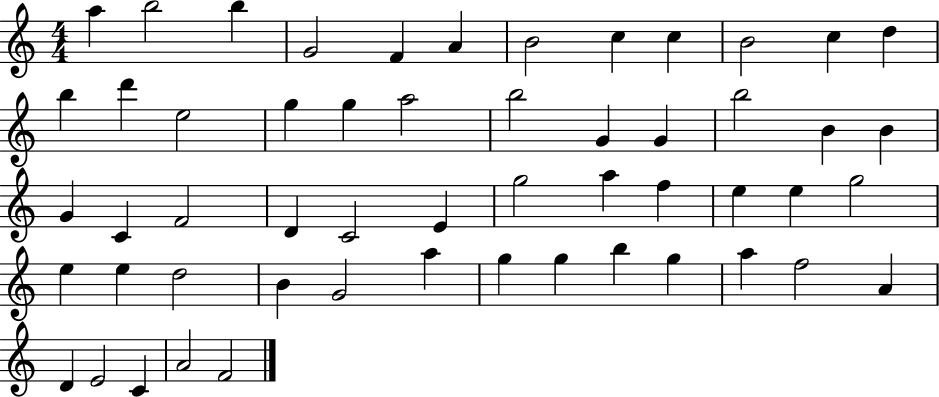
X:1
T:
M:4/4
L:1/8
K:C
a2 b4 b2 | G4 F2 A2 | B4 c2 c2 | B4 c2 d2 |
b2 d'2 e4 | g2 g2 a4 | b4 G2 G2 | b4 B2 B2 |
G2 C2 F4 | D2 C4 E2 | g4 a2 f2 | e2 e2 g4 |
e2 e2 d4 | B2 G4 a2 | g2 g2 b2 g2 | a2 f4 A2 |
D2 E4 C2 | A4 F4 |]